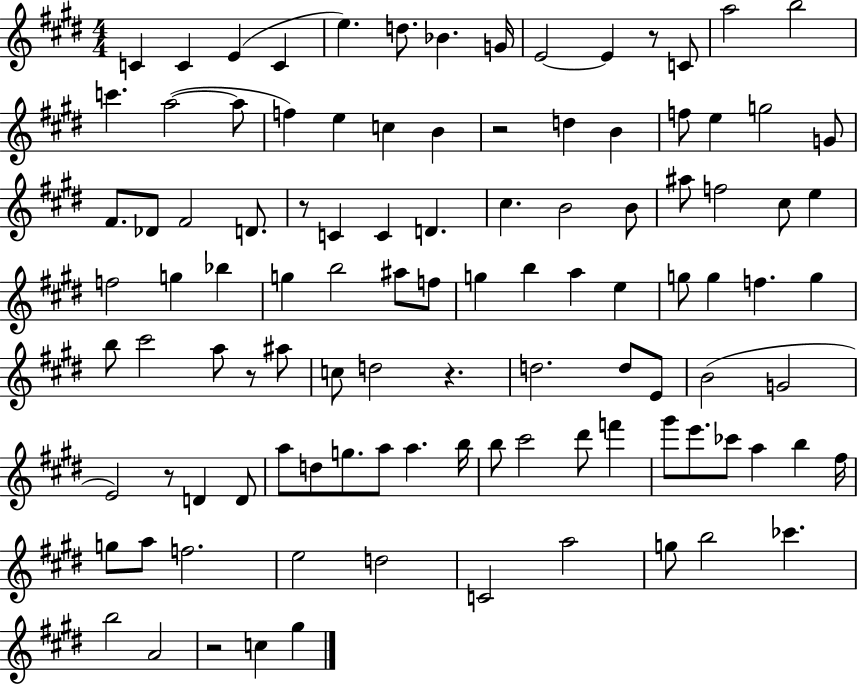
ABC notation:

X:1
T:
M:4/4
L:1/8
K:E
=C2 =C2 (E2 =C2 | e3) =d3/2 _B3 =G/2 | E4- E2 z =C | a4 b4 |
=c'3 (a4- a | =f2) e2 =c2 B2 | z4 =d2 B2 | =f e2 =g4 =G |
F3/2 _D F4 =D3/2 | z =C2 =C2 =D3 | c3 B4 B | ^a =f4 c e2 |
=f4 =g2 _b2 | =g2 b4 ^a =f | =g2 b2 a2 e2 | =g =g2 =f3 =g2 |
b c'4 a z ^a | =c =d4 z3 | =d6 =d E | (B4 =G4 |
E4) z =D2 =D | a =d =g3/2 a a3 b/2 | b c'4 d' =f'2 | g' e'3/2 _c' a2 b2 f/2 |
=g a =f6 | e4 =d4 | =C4 a4 | =g b4 _c'3 |
b4 A4 | z4 =c2 g2 |]